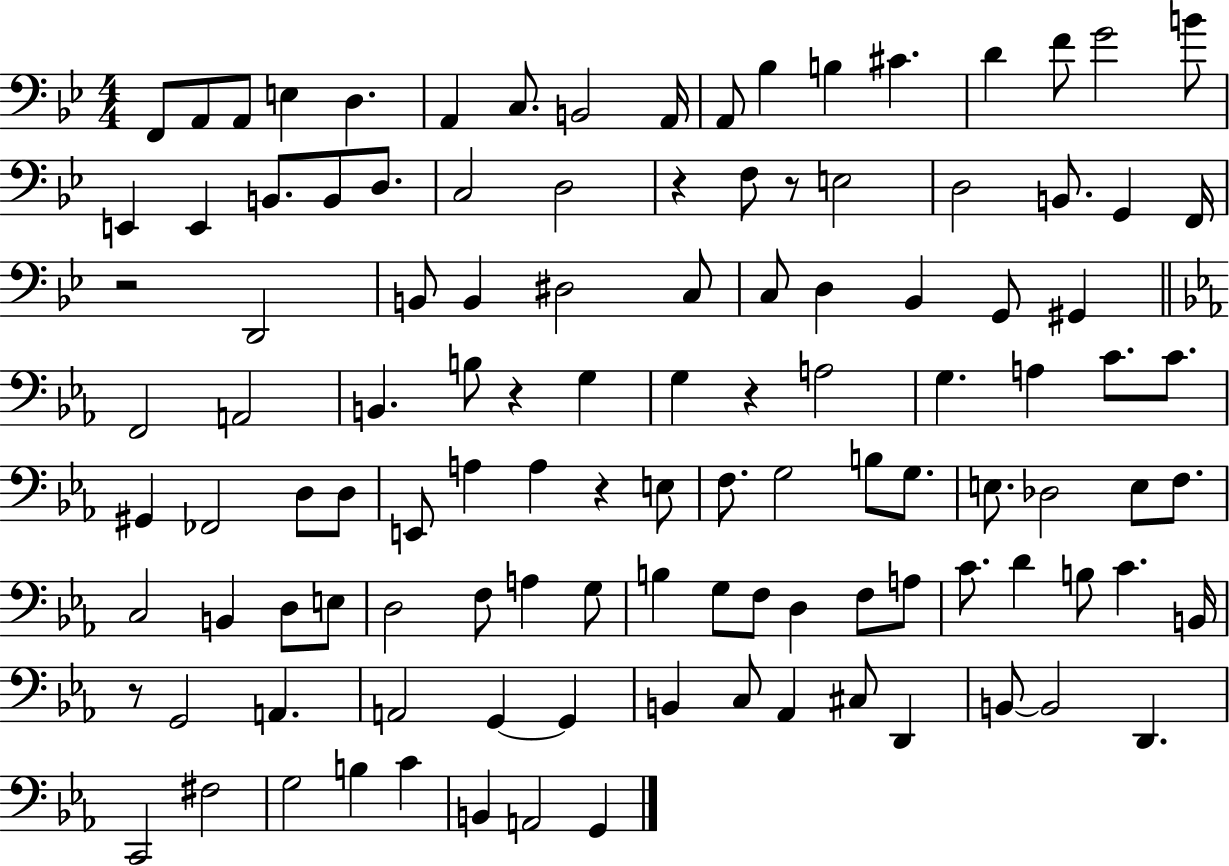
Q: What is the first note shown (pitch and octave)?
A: F2